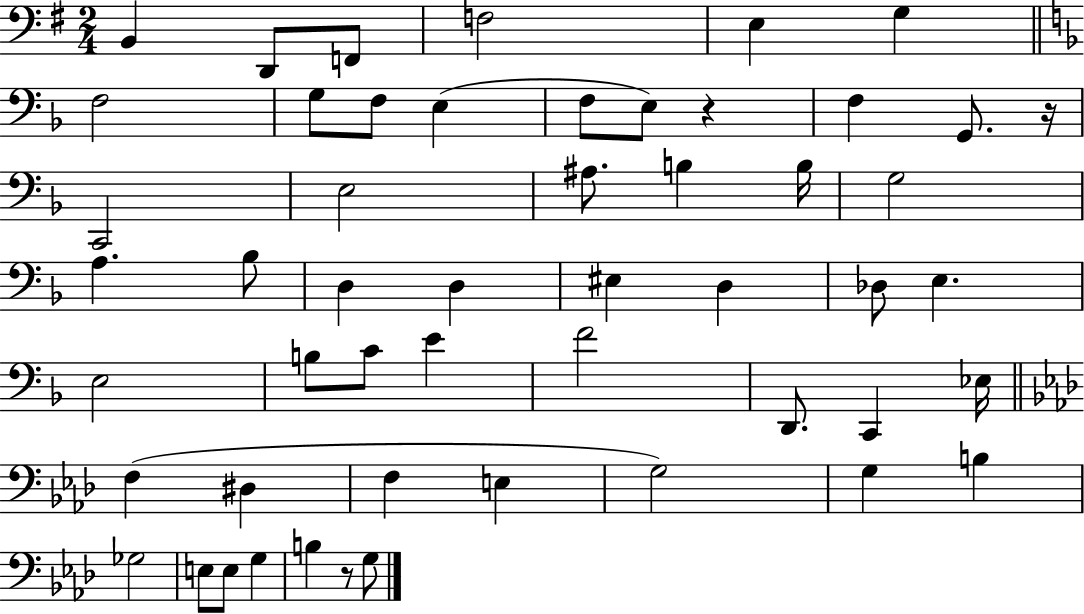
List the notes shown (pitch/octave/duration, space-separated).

B2/q D2/e F2/e F3/h E3/q G3/q F3/h G3/e F3/e E3/q F3/e E3/e R/q F3/q G2/e. R/s C2/h E3/h A#3/e. B3/q B3/s G3/h A3/q. Bb3/e D3/q D3/q E#3/q D3/q Db3/e E3/q. E3/h B3/e C4/e E4/q F4/h D2/e. C2/q Eb3/s F3/q D#3/q F3/q E3/q G3/h G3/q B3/q Gb3/h E3/e E3/e G3/q B3/q R/e G3/e